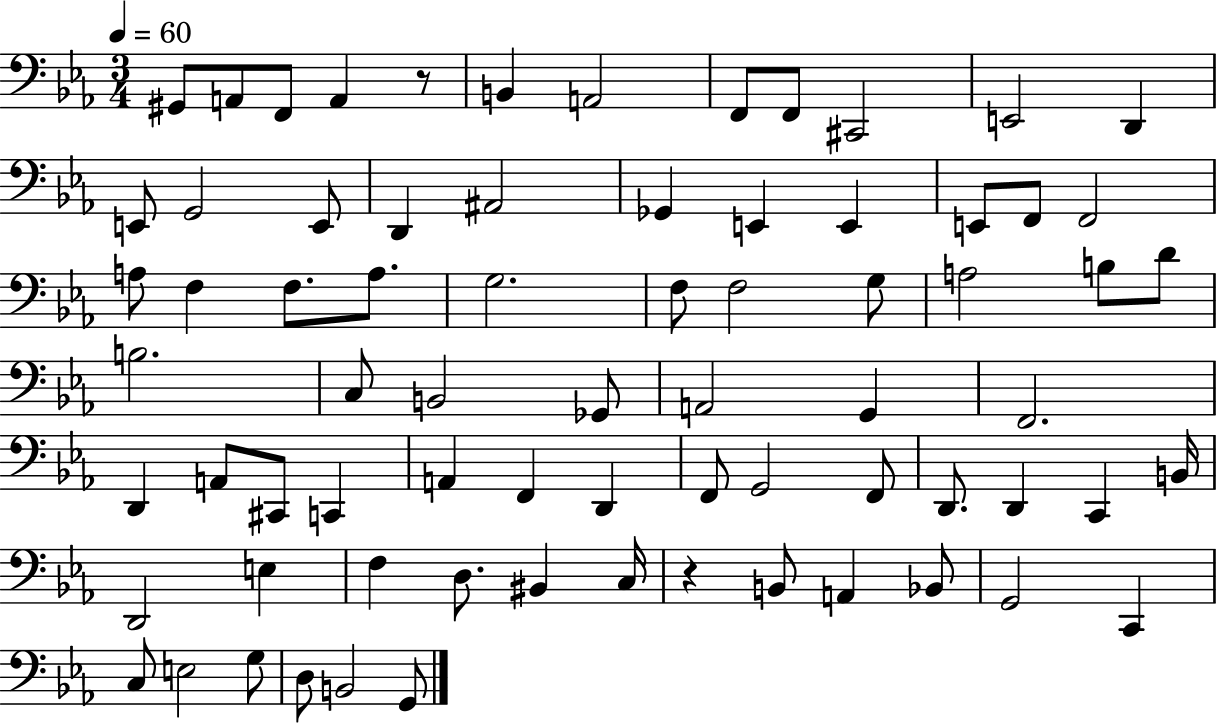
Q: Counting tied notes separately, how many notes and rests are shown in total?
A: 73